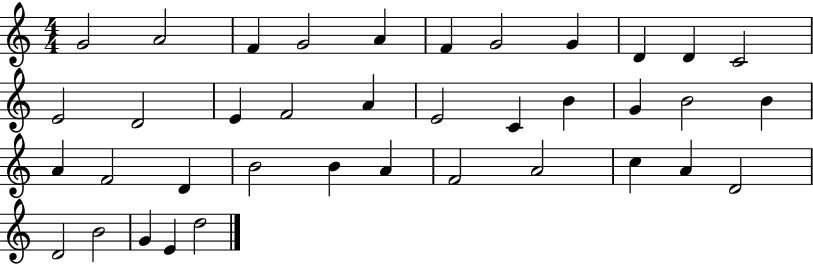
{
  \clef treble
  \numericTimeSignature
  \time 4/4
  \key c \major
  g'2 a'2 | f'4 g'2 a'4 | f'4 g'2 g'4 | d'4 d'4 c'2 | \break e'2 d'2 | e'4 f'2 a'4 | e'2 c'4 b'4 | g'4 b'2 b'4 | \break a'4 f'2 d'4 | b'2 b'4 a'4 | f'2 a'2 | c''4 a'4 d'2 | \break d'2 b'2 | g'4 e'4 d''2 | \bar "|."
}